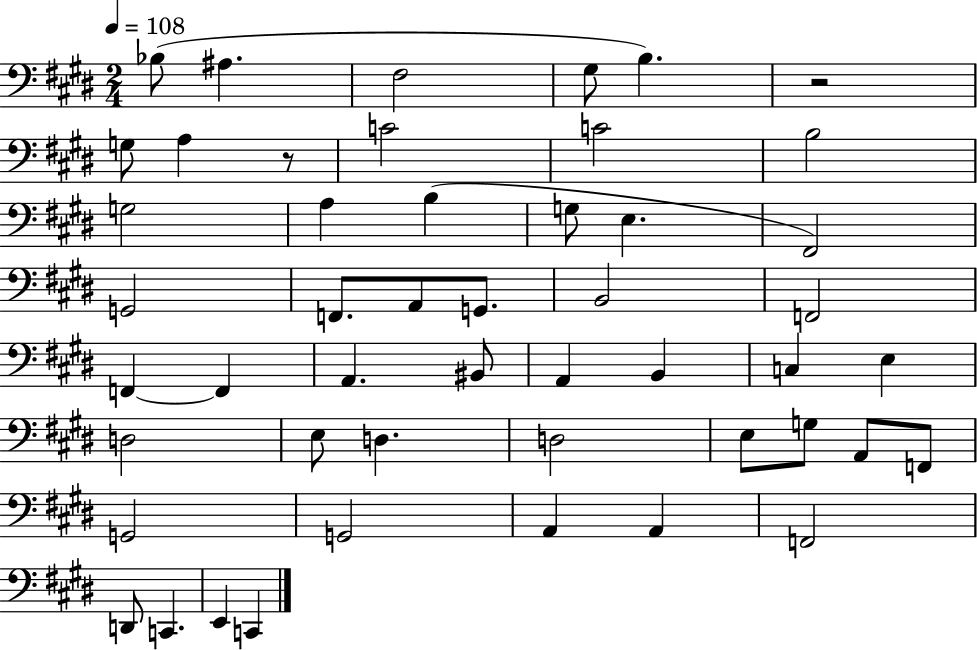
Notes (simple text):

Bb3/e A#3/q. F#3/h G#3/e B3/q. R/h G3/e A3/q R/e C4/h C4/h B3/h G3/h A3/q B3/q G3/e E3/q. F#2/h G2/h F2/e. A2/e G2/e. B2/h F2/h F2/q F2/q A2/q. B#2/e A2/q B2/q C3/q E3/q D3/h E3/e D3/q. D3/h E3/e G3/e A2/e F2/e G2/h G2/h A2/q A2/q F2/h D2/e C2/q. E2/q C2/q